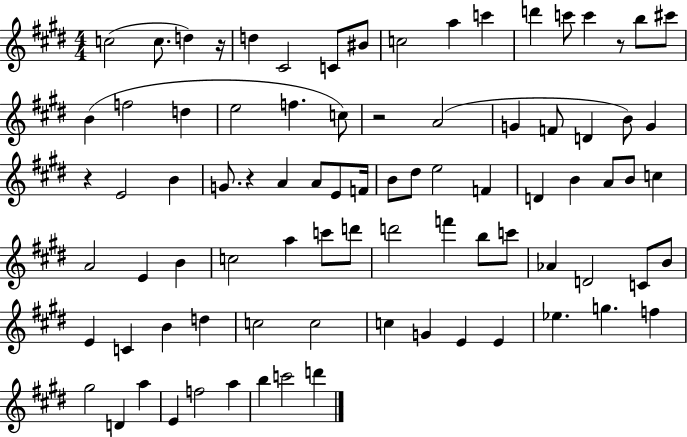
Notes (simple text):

C5/h C5/e. D5/q R/s D5/q C#4/h C4/e B#4/e C5/h A5/q C6/q D6/q C6/e C6/q R/e B5/e C#6/e B4/q F5/h D5/q E5/h F5/q. C5/e R/h A4/h G4/q F4/e D4/q B4/e G4/q R/q E4/h B4/q G4/e. R/q A4/q A4/e E4/e F4/s B4/e D#5/e E5/h F4/q D4/q B4/q A4/e B4/e C5/q A4/h E4/q B4/q C5/h A5/q C6/e D6/e D6/h F6/q B5/e C6/e Ab4/q D4/h C4/e B4/e E4/q C4/q B4/q D5/q C5/h C5/h C5/q G4/q E4/q E4/q Eb5/q. G5/q. F5/q G#5/h D4/q A5/q E4/q F5/h A5/q B5/q C6/h D6/q